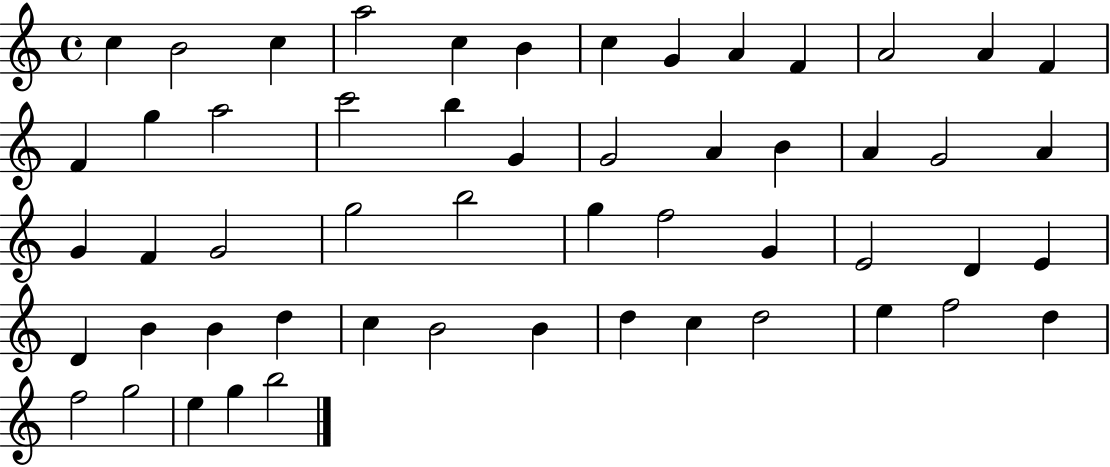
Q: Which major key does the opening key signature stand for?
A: C major